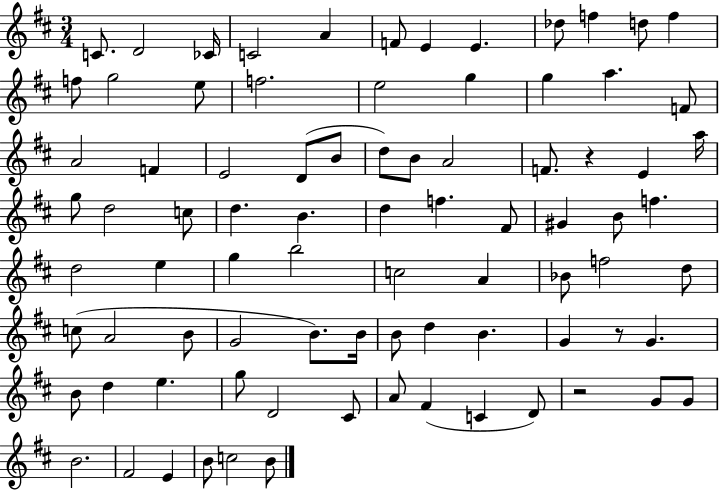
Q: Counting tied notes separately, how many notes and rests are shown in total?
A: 84